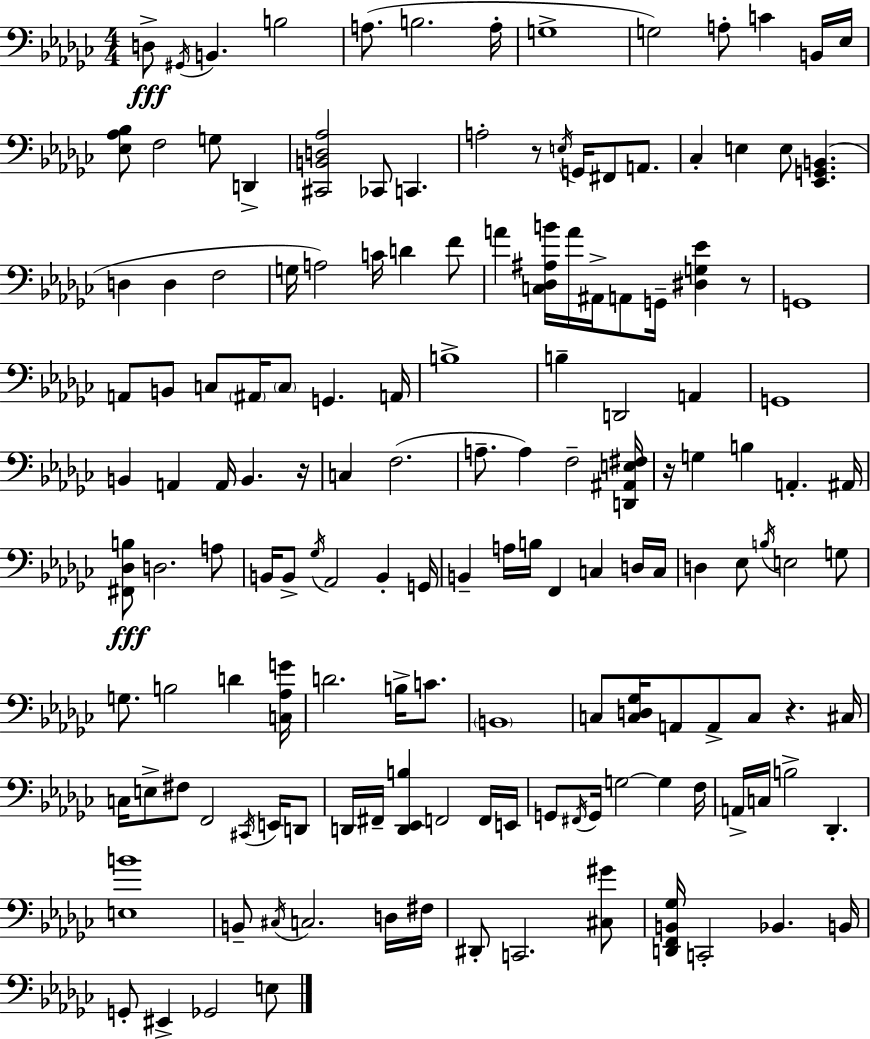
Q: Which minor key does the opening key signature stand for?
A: Eb minor